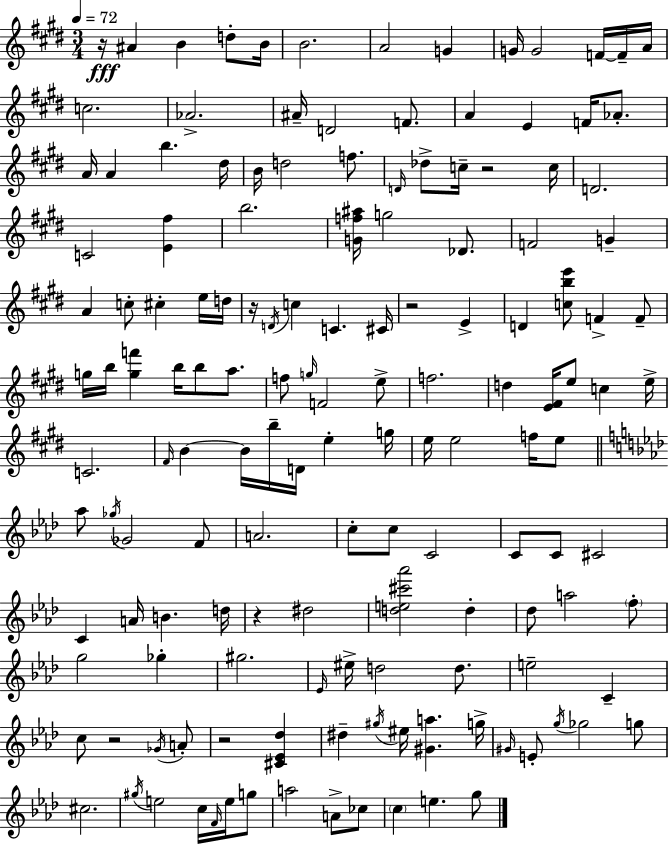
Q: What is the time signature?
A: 3/4